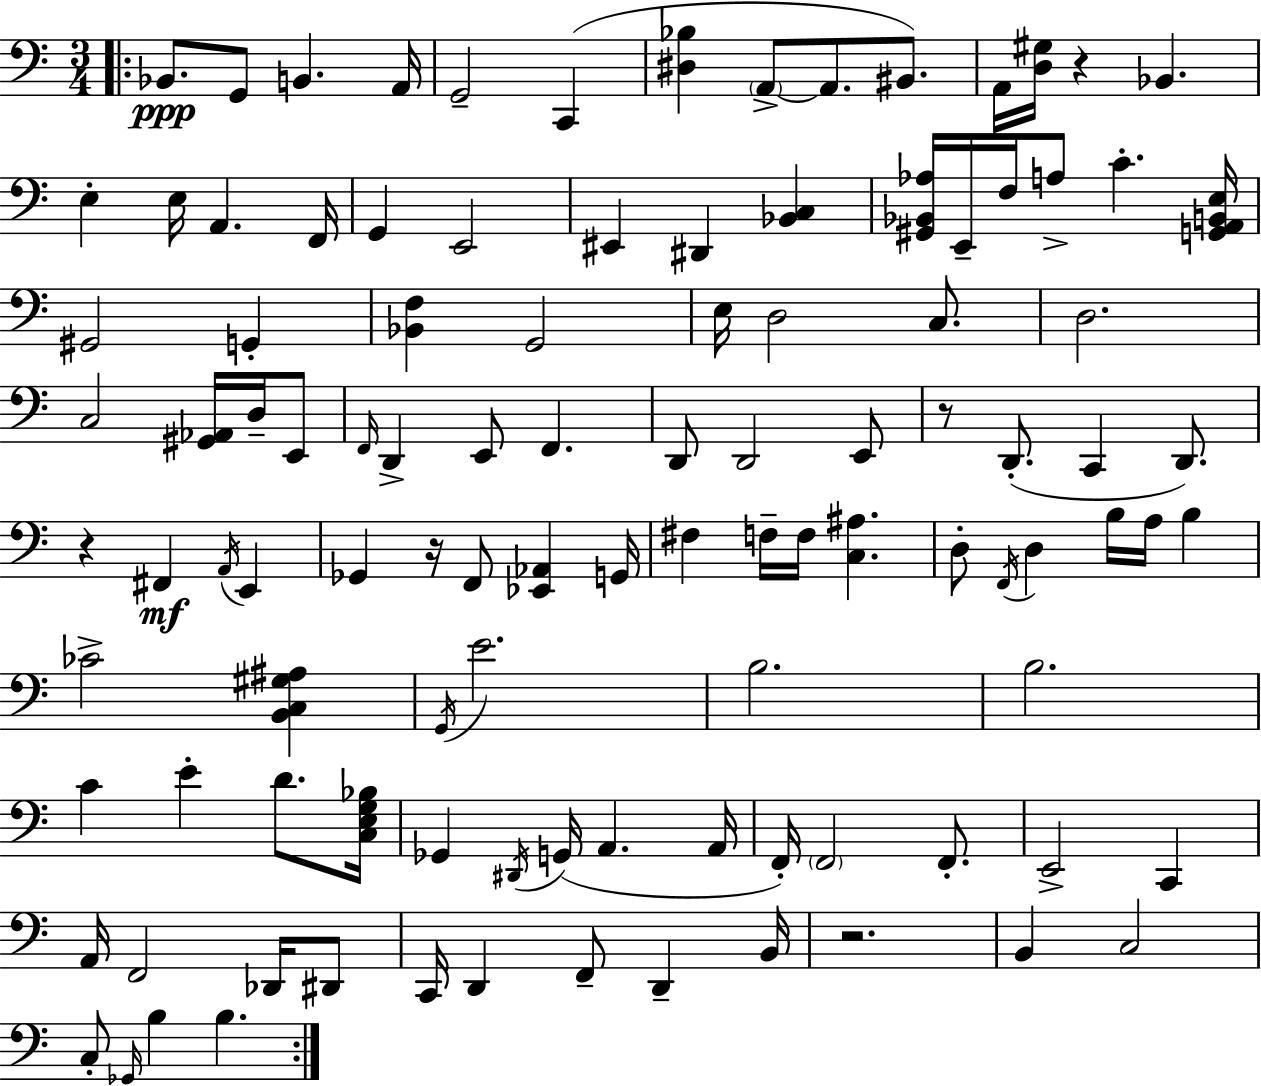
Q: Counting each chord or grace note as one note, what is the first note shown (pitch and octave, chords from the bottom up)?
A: Bb2